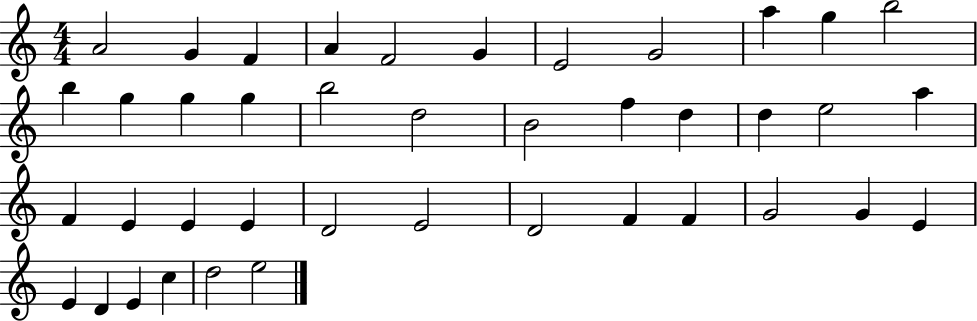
A4/h G4/q F4/q A4/q F4/h G4/q E4/h G4/h A5/q G5/q B5/h B5/q G5/q G5/q G5/q B5/h D5/h B4/h F5/q D5/q D5/q E5/h A5/q F4/q E4/q E4/q E4/q D4/h E4/h D4/h F4/q F4/q G4/h G4/q E4/q E4/q D4/q E4/q C5/q D5/h E5/h